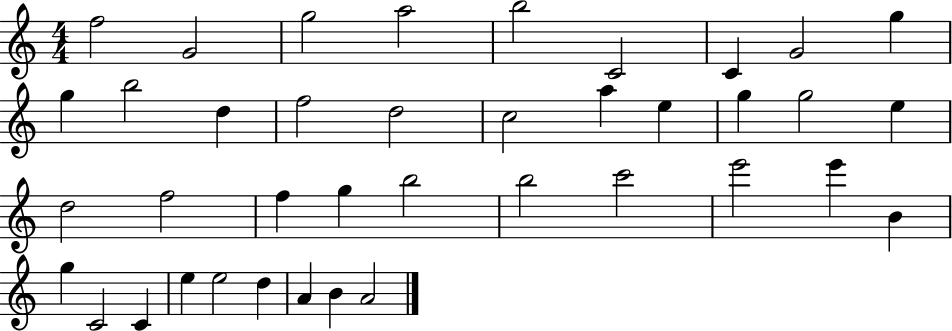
F5/h G4/h G5/h A5/h B5/h C4/h C4/q G4/h G5/q G5/q B5/h D5/q F5/h D5/h C5/h A5/q E5/q G5/q G5/h E5/q D5/h F5/h F5/q G5/q B5/h B5/h C6/h E6/h E6/q B4/q G5/q C4/h C4/q E5/q E5/h D5/q A4/q B4/q A4/h